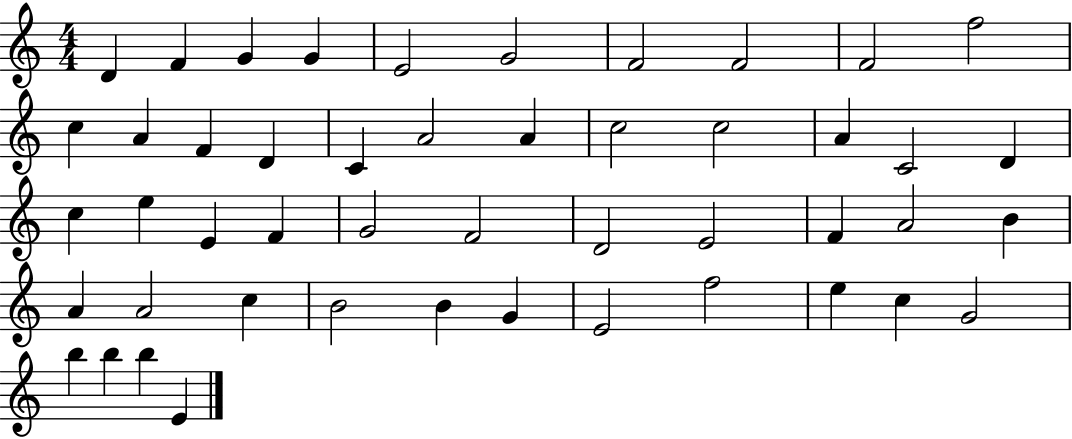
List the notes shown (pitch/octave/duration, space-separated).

D4/q F4/q G4/q G4/q E4/h G4/h F4/h F4/h F4/h F5/h C5/q A4/q F4/q D4/q C4/q A4/h A4/q C5/h C5/h A4/q C4/h D4/q C5/q E5/q E4/q F4/q G4/h F4/h D4/h E4/h F4/q A4/h B4/q A4/q A4/h C5/q B4/h B4/q G4/q E4/h F5/h E5/q C5/q G4/h B5/q B5/q B5/q E4/q